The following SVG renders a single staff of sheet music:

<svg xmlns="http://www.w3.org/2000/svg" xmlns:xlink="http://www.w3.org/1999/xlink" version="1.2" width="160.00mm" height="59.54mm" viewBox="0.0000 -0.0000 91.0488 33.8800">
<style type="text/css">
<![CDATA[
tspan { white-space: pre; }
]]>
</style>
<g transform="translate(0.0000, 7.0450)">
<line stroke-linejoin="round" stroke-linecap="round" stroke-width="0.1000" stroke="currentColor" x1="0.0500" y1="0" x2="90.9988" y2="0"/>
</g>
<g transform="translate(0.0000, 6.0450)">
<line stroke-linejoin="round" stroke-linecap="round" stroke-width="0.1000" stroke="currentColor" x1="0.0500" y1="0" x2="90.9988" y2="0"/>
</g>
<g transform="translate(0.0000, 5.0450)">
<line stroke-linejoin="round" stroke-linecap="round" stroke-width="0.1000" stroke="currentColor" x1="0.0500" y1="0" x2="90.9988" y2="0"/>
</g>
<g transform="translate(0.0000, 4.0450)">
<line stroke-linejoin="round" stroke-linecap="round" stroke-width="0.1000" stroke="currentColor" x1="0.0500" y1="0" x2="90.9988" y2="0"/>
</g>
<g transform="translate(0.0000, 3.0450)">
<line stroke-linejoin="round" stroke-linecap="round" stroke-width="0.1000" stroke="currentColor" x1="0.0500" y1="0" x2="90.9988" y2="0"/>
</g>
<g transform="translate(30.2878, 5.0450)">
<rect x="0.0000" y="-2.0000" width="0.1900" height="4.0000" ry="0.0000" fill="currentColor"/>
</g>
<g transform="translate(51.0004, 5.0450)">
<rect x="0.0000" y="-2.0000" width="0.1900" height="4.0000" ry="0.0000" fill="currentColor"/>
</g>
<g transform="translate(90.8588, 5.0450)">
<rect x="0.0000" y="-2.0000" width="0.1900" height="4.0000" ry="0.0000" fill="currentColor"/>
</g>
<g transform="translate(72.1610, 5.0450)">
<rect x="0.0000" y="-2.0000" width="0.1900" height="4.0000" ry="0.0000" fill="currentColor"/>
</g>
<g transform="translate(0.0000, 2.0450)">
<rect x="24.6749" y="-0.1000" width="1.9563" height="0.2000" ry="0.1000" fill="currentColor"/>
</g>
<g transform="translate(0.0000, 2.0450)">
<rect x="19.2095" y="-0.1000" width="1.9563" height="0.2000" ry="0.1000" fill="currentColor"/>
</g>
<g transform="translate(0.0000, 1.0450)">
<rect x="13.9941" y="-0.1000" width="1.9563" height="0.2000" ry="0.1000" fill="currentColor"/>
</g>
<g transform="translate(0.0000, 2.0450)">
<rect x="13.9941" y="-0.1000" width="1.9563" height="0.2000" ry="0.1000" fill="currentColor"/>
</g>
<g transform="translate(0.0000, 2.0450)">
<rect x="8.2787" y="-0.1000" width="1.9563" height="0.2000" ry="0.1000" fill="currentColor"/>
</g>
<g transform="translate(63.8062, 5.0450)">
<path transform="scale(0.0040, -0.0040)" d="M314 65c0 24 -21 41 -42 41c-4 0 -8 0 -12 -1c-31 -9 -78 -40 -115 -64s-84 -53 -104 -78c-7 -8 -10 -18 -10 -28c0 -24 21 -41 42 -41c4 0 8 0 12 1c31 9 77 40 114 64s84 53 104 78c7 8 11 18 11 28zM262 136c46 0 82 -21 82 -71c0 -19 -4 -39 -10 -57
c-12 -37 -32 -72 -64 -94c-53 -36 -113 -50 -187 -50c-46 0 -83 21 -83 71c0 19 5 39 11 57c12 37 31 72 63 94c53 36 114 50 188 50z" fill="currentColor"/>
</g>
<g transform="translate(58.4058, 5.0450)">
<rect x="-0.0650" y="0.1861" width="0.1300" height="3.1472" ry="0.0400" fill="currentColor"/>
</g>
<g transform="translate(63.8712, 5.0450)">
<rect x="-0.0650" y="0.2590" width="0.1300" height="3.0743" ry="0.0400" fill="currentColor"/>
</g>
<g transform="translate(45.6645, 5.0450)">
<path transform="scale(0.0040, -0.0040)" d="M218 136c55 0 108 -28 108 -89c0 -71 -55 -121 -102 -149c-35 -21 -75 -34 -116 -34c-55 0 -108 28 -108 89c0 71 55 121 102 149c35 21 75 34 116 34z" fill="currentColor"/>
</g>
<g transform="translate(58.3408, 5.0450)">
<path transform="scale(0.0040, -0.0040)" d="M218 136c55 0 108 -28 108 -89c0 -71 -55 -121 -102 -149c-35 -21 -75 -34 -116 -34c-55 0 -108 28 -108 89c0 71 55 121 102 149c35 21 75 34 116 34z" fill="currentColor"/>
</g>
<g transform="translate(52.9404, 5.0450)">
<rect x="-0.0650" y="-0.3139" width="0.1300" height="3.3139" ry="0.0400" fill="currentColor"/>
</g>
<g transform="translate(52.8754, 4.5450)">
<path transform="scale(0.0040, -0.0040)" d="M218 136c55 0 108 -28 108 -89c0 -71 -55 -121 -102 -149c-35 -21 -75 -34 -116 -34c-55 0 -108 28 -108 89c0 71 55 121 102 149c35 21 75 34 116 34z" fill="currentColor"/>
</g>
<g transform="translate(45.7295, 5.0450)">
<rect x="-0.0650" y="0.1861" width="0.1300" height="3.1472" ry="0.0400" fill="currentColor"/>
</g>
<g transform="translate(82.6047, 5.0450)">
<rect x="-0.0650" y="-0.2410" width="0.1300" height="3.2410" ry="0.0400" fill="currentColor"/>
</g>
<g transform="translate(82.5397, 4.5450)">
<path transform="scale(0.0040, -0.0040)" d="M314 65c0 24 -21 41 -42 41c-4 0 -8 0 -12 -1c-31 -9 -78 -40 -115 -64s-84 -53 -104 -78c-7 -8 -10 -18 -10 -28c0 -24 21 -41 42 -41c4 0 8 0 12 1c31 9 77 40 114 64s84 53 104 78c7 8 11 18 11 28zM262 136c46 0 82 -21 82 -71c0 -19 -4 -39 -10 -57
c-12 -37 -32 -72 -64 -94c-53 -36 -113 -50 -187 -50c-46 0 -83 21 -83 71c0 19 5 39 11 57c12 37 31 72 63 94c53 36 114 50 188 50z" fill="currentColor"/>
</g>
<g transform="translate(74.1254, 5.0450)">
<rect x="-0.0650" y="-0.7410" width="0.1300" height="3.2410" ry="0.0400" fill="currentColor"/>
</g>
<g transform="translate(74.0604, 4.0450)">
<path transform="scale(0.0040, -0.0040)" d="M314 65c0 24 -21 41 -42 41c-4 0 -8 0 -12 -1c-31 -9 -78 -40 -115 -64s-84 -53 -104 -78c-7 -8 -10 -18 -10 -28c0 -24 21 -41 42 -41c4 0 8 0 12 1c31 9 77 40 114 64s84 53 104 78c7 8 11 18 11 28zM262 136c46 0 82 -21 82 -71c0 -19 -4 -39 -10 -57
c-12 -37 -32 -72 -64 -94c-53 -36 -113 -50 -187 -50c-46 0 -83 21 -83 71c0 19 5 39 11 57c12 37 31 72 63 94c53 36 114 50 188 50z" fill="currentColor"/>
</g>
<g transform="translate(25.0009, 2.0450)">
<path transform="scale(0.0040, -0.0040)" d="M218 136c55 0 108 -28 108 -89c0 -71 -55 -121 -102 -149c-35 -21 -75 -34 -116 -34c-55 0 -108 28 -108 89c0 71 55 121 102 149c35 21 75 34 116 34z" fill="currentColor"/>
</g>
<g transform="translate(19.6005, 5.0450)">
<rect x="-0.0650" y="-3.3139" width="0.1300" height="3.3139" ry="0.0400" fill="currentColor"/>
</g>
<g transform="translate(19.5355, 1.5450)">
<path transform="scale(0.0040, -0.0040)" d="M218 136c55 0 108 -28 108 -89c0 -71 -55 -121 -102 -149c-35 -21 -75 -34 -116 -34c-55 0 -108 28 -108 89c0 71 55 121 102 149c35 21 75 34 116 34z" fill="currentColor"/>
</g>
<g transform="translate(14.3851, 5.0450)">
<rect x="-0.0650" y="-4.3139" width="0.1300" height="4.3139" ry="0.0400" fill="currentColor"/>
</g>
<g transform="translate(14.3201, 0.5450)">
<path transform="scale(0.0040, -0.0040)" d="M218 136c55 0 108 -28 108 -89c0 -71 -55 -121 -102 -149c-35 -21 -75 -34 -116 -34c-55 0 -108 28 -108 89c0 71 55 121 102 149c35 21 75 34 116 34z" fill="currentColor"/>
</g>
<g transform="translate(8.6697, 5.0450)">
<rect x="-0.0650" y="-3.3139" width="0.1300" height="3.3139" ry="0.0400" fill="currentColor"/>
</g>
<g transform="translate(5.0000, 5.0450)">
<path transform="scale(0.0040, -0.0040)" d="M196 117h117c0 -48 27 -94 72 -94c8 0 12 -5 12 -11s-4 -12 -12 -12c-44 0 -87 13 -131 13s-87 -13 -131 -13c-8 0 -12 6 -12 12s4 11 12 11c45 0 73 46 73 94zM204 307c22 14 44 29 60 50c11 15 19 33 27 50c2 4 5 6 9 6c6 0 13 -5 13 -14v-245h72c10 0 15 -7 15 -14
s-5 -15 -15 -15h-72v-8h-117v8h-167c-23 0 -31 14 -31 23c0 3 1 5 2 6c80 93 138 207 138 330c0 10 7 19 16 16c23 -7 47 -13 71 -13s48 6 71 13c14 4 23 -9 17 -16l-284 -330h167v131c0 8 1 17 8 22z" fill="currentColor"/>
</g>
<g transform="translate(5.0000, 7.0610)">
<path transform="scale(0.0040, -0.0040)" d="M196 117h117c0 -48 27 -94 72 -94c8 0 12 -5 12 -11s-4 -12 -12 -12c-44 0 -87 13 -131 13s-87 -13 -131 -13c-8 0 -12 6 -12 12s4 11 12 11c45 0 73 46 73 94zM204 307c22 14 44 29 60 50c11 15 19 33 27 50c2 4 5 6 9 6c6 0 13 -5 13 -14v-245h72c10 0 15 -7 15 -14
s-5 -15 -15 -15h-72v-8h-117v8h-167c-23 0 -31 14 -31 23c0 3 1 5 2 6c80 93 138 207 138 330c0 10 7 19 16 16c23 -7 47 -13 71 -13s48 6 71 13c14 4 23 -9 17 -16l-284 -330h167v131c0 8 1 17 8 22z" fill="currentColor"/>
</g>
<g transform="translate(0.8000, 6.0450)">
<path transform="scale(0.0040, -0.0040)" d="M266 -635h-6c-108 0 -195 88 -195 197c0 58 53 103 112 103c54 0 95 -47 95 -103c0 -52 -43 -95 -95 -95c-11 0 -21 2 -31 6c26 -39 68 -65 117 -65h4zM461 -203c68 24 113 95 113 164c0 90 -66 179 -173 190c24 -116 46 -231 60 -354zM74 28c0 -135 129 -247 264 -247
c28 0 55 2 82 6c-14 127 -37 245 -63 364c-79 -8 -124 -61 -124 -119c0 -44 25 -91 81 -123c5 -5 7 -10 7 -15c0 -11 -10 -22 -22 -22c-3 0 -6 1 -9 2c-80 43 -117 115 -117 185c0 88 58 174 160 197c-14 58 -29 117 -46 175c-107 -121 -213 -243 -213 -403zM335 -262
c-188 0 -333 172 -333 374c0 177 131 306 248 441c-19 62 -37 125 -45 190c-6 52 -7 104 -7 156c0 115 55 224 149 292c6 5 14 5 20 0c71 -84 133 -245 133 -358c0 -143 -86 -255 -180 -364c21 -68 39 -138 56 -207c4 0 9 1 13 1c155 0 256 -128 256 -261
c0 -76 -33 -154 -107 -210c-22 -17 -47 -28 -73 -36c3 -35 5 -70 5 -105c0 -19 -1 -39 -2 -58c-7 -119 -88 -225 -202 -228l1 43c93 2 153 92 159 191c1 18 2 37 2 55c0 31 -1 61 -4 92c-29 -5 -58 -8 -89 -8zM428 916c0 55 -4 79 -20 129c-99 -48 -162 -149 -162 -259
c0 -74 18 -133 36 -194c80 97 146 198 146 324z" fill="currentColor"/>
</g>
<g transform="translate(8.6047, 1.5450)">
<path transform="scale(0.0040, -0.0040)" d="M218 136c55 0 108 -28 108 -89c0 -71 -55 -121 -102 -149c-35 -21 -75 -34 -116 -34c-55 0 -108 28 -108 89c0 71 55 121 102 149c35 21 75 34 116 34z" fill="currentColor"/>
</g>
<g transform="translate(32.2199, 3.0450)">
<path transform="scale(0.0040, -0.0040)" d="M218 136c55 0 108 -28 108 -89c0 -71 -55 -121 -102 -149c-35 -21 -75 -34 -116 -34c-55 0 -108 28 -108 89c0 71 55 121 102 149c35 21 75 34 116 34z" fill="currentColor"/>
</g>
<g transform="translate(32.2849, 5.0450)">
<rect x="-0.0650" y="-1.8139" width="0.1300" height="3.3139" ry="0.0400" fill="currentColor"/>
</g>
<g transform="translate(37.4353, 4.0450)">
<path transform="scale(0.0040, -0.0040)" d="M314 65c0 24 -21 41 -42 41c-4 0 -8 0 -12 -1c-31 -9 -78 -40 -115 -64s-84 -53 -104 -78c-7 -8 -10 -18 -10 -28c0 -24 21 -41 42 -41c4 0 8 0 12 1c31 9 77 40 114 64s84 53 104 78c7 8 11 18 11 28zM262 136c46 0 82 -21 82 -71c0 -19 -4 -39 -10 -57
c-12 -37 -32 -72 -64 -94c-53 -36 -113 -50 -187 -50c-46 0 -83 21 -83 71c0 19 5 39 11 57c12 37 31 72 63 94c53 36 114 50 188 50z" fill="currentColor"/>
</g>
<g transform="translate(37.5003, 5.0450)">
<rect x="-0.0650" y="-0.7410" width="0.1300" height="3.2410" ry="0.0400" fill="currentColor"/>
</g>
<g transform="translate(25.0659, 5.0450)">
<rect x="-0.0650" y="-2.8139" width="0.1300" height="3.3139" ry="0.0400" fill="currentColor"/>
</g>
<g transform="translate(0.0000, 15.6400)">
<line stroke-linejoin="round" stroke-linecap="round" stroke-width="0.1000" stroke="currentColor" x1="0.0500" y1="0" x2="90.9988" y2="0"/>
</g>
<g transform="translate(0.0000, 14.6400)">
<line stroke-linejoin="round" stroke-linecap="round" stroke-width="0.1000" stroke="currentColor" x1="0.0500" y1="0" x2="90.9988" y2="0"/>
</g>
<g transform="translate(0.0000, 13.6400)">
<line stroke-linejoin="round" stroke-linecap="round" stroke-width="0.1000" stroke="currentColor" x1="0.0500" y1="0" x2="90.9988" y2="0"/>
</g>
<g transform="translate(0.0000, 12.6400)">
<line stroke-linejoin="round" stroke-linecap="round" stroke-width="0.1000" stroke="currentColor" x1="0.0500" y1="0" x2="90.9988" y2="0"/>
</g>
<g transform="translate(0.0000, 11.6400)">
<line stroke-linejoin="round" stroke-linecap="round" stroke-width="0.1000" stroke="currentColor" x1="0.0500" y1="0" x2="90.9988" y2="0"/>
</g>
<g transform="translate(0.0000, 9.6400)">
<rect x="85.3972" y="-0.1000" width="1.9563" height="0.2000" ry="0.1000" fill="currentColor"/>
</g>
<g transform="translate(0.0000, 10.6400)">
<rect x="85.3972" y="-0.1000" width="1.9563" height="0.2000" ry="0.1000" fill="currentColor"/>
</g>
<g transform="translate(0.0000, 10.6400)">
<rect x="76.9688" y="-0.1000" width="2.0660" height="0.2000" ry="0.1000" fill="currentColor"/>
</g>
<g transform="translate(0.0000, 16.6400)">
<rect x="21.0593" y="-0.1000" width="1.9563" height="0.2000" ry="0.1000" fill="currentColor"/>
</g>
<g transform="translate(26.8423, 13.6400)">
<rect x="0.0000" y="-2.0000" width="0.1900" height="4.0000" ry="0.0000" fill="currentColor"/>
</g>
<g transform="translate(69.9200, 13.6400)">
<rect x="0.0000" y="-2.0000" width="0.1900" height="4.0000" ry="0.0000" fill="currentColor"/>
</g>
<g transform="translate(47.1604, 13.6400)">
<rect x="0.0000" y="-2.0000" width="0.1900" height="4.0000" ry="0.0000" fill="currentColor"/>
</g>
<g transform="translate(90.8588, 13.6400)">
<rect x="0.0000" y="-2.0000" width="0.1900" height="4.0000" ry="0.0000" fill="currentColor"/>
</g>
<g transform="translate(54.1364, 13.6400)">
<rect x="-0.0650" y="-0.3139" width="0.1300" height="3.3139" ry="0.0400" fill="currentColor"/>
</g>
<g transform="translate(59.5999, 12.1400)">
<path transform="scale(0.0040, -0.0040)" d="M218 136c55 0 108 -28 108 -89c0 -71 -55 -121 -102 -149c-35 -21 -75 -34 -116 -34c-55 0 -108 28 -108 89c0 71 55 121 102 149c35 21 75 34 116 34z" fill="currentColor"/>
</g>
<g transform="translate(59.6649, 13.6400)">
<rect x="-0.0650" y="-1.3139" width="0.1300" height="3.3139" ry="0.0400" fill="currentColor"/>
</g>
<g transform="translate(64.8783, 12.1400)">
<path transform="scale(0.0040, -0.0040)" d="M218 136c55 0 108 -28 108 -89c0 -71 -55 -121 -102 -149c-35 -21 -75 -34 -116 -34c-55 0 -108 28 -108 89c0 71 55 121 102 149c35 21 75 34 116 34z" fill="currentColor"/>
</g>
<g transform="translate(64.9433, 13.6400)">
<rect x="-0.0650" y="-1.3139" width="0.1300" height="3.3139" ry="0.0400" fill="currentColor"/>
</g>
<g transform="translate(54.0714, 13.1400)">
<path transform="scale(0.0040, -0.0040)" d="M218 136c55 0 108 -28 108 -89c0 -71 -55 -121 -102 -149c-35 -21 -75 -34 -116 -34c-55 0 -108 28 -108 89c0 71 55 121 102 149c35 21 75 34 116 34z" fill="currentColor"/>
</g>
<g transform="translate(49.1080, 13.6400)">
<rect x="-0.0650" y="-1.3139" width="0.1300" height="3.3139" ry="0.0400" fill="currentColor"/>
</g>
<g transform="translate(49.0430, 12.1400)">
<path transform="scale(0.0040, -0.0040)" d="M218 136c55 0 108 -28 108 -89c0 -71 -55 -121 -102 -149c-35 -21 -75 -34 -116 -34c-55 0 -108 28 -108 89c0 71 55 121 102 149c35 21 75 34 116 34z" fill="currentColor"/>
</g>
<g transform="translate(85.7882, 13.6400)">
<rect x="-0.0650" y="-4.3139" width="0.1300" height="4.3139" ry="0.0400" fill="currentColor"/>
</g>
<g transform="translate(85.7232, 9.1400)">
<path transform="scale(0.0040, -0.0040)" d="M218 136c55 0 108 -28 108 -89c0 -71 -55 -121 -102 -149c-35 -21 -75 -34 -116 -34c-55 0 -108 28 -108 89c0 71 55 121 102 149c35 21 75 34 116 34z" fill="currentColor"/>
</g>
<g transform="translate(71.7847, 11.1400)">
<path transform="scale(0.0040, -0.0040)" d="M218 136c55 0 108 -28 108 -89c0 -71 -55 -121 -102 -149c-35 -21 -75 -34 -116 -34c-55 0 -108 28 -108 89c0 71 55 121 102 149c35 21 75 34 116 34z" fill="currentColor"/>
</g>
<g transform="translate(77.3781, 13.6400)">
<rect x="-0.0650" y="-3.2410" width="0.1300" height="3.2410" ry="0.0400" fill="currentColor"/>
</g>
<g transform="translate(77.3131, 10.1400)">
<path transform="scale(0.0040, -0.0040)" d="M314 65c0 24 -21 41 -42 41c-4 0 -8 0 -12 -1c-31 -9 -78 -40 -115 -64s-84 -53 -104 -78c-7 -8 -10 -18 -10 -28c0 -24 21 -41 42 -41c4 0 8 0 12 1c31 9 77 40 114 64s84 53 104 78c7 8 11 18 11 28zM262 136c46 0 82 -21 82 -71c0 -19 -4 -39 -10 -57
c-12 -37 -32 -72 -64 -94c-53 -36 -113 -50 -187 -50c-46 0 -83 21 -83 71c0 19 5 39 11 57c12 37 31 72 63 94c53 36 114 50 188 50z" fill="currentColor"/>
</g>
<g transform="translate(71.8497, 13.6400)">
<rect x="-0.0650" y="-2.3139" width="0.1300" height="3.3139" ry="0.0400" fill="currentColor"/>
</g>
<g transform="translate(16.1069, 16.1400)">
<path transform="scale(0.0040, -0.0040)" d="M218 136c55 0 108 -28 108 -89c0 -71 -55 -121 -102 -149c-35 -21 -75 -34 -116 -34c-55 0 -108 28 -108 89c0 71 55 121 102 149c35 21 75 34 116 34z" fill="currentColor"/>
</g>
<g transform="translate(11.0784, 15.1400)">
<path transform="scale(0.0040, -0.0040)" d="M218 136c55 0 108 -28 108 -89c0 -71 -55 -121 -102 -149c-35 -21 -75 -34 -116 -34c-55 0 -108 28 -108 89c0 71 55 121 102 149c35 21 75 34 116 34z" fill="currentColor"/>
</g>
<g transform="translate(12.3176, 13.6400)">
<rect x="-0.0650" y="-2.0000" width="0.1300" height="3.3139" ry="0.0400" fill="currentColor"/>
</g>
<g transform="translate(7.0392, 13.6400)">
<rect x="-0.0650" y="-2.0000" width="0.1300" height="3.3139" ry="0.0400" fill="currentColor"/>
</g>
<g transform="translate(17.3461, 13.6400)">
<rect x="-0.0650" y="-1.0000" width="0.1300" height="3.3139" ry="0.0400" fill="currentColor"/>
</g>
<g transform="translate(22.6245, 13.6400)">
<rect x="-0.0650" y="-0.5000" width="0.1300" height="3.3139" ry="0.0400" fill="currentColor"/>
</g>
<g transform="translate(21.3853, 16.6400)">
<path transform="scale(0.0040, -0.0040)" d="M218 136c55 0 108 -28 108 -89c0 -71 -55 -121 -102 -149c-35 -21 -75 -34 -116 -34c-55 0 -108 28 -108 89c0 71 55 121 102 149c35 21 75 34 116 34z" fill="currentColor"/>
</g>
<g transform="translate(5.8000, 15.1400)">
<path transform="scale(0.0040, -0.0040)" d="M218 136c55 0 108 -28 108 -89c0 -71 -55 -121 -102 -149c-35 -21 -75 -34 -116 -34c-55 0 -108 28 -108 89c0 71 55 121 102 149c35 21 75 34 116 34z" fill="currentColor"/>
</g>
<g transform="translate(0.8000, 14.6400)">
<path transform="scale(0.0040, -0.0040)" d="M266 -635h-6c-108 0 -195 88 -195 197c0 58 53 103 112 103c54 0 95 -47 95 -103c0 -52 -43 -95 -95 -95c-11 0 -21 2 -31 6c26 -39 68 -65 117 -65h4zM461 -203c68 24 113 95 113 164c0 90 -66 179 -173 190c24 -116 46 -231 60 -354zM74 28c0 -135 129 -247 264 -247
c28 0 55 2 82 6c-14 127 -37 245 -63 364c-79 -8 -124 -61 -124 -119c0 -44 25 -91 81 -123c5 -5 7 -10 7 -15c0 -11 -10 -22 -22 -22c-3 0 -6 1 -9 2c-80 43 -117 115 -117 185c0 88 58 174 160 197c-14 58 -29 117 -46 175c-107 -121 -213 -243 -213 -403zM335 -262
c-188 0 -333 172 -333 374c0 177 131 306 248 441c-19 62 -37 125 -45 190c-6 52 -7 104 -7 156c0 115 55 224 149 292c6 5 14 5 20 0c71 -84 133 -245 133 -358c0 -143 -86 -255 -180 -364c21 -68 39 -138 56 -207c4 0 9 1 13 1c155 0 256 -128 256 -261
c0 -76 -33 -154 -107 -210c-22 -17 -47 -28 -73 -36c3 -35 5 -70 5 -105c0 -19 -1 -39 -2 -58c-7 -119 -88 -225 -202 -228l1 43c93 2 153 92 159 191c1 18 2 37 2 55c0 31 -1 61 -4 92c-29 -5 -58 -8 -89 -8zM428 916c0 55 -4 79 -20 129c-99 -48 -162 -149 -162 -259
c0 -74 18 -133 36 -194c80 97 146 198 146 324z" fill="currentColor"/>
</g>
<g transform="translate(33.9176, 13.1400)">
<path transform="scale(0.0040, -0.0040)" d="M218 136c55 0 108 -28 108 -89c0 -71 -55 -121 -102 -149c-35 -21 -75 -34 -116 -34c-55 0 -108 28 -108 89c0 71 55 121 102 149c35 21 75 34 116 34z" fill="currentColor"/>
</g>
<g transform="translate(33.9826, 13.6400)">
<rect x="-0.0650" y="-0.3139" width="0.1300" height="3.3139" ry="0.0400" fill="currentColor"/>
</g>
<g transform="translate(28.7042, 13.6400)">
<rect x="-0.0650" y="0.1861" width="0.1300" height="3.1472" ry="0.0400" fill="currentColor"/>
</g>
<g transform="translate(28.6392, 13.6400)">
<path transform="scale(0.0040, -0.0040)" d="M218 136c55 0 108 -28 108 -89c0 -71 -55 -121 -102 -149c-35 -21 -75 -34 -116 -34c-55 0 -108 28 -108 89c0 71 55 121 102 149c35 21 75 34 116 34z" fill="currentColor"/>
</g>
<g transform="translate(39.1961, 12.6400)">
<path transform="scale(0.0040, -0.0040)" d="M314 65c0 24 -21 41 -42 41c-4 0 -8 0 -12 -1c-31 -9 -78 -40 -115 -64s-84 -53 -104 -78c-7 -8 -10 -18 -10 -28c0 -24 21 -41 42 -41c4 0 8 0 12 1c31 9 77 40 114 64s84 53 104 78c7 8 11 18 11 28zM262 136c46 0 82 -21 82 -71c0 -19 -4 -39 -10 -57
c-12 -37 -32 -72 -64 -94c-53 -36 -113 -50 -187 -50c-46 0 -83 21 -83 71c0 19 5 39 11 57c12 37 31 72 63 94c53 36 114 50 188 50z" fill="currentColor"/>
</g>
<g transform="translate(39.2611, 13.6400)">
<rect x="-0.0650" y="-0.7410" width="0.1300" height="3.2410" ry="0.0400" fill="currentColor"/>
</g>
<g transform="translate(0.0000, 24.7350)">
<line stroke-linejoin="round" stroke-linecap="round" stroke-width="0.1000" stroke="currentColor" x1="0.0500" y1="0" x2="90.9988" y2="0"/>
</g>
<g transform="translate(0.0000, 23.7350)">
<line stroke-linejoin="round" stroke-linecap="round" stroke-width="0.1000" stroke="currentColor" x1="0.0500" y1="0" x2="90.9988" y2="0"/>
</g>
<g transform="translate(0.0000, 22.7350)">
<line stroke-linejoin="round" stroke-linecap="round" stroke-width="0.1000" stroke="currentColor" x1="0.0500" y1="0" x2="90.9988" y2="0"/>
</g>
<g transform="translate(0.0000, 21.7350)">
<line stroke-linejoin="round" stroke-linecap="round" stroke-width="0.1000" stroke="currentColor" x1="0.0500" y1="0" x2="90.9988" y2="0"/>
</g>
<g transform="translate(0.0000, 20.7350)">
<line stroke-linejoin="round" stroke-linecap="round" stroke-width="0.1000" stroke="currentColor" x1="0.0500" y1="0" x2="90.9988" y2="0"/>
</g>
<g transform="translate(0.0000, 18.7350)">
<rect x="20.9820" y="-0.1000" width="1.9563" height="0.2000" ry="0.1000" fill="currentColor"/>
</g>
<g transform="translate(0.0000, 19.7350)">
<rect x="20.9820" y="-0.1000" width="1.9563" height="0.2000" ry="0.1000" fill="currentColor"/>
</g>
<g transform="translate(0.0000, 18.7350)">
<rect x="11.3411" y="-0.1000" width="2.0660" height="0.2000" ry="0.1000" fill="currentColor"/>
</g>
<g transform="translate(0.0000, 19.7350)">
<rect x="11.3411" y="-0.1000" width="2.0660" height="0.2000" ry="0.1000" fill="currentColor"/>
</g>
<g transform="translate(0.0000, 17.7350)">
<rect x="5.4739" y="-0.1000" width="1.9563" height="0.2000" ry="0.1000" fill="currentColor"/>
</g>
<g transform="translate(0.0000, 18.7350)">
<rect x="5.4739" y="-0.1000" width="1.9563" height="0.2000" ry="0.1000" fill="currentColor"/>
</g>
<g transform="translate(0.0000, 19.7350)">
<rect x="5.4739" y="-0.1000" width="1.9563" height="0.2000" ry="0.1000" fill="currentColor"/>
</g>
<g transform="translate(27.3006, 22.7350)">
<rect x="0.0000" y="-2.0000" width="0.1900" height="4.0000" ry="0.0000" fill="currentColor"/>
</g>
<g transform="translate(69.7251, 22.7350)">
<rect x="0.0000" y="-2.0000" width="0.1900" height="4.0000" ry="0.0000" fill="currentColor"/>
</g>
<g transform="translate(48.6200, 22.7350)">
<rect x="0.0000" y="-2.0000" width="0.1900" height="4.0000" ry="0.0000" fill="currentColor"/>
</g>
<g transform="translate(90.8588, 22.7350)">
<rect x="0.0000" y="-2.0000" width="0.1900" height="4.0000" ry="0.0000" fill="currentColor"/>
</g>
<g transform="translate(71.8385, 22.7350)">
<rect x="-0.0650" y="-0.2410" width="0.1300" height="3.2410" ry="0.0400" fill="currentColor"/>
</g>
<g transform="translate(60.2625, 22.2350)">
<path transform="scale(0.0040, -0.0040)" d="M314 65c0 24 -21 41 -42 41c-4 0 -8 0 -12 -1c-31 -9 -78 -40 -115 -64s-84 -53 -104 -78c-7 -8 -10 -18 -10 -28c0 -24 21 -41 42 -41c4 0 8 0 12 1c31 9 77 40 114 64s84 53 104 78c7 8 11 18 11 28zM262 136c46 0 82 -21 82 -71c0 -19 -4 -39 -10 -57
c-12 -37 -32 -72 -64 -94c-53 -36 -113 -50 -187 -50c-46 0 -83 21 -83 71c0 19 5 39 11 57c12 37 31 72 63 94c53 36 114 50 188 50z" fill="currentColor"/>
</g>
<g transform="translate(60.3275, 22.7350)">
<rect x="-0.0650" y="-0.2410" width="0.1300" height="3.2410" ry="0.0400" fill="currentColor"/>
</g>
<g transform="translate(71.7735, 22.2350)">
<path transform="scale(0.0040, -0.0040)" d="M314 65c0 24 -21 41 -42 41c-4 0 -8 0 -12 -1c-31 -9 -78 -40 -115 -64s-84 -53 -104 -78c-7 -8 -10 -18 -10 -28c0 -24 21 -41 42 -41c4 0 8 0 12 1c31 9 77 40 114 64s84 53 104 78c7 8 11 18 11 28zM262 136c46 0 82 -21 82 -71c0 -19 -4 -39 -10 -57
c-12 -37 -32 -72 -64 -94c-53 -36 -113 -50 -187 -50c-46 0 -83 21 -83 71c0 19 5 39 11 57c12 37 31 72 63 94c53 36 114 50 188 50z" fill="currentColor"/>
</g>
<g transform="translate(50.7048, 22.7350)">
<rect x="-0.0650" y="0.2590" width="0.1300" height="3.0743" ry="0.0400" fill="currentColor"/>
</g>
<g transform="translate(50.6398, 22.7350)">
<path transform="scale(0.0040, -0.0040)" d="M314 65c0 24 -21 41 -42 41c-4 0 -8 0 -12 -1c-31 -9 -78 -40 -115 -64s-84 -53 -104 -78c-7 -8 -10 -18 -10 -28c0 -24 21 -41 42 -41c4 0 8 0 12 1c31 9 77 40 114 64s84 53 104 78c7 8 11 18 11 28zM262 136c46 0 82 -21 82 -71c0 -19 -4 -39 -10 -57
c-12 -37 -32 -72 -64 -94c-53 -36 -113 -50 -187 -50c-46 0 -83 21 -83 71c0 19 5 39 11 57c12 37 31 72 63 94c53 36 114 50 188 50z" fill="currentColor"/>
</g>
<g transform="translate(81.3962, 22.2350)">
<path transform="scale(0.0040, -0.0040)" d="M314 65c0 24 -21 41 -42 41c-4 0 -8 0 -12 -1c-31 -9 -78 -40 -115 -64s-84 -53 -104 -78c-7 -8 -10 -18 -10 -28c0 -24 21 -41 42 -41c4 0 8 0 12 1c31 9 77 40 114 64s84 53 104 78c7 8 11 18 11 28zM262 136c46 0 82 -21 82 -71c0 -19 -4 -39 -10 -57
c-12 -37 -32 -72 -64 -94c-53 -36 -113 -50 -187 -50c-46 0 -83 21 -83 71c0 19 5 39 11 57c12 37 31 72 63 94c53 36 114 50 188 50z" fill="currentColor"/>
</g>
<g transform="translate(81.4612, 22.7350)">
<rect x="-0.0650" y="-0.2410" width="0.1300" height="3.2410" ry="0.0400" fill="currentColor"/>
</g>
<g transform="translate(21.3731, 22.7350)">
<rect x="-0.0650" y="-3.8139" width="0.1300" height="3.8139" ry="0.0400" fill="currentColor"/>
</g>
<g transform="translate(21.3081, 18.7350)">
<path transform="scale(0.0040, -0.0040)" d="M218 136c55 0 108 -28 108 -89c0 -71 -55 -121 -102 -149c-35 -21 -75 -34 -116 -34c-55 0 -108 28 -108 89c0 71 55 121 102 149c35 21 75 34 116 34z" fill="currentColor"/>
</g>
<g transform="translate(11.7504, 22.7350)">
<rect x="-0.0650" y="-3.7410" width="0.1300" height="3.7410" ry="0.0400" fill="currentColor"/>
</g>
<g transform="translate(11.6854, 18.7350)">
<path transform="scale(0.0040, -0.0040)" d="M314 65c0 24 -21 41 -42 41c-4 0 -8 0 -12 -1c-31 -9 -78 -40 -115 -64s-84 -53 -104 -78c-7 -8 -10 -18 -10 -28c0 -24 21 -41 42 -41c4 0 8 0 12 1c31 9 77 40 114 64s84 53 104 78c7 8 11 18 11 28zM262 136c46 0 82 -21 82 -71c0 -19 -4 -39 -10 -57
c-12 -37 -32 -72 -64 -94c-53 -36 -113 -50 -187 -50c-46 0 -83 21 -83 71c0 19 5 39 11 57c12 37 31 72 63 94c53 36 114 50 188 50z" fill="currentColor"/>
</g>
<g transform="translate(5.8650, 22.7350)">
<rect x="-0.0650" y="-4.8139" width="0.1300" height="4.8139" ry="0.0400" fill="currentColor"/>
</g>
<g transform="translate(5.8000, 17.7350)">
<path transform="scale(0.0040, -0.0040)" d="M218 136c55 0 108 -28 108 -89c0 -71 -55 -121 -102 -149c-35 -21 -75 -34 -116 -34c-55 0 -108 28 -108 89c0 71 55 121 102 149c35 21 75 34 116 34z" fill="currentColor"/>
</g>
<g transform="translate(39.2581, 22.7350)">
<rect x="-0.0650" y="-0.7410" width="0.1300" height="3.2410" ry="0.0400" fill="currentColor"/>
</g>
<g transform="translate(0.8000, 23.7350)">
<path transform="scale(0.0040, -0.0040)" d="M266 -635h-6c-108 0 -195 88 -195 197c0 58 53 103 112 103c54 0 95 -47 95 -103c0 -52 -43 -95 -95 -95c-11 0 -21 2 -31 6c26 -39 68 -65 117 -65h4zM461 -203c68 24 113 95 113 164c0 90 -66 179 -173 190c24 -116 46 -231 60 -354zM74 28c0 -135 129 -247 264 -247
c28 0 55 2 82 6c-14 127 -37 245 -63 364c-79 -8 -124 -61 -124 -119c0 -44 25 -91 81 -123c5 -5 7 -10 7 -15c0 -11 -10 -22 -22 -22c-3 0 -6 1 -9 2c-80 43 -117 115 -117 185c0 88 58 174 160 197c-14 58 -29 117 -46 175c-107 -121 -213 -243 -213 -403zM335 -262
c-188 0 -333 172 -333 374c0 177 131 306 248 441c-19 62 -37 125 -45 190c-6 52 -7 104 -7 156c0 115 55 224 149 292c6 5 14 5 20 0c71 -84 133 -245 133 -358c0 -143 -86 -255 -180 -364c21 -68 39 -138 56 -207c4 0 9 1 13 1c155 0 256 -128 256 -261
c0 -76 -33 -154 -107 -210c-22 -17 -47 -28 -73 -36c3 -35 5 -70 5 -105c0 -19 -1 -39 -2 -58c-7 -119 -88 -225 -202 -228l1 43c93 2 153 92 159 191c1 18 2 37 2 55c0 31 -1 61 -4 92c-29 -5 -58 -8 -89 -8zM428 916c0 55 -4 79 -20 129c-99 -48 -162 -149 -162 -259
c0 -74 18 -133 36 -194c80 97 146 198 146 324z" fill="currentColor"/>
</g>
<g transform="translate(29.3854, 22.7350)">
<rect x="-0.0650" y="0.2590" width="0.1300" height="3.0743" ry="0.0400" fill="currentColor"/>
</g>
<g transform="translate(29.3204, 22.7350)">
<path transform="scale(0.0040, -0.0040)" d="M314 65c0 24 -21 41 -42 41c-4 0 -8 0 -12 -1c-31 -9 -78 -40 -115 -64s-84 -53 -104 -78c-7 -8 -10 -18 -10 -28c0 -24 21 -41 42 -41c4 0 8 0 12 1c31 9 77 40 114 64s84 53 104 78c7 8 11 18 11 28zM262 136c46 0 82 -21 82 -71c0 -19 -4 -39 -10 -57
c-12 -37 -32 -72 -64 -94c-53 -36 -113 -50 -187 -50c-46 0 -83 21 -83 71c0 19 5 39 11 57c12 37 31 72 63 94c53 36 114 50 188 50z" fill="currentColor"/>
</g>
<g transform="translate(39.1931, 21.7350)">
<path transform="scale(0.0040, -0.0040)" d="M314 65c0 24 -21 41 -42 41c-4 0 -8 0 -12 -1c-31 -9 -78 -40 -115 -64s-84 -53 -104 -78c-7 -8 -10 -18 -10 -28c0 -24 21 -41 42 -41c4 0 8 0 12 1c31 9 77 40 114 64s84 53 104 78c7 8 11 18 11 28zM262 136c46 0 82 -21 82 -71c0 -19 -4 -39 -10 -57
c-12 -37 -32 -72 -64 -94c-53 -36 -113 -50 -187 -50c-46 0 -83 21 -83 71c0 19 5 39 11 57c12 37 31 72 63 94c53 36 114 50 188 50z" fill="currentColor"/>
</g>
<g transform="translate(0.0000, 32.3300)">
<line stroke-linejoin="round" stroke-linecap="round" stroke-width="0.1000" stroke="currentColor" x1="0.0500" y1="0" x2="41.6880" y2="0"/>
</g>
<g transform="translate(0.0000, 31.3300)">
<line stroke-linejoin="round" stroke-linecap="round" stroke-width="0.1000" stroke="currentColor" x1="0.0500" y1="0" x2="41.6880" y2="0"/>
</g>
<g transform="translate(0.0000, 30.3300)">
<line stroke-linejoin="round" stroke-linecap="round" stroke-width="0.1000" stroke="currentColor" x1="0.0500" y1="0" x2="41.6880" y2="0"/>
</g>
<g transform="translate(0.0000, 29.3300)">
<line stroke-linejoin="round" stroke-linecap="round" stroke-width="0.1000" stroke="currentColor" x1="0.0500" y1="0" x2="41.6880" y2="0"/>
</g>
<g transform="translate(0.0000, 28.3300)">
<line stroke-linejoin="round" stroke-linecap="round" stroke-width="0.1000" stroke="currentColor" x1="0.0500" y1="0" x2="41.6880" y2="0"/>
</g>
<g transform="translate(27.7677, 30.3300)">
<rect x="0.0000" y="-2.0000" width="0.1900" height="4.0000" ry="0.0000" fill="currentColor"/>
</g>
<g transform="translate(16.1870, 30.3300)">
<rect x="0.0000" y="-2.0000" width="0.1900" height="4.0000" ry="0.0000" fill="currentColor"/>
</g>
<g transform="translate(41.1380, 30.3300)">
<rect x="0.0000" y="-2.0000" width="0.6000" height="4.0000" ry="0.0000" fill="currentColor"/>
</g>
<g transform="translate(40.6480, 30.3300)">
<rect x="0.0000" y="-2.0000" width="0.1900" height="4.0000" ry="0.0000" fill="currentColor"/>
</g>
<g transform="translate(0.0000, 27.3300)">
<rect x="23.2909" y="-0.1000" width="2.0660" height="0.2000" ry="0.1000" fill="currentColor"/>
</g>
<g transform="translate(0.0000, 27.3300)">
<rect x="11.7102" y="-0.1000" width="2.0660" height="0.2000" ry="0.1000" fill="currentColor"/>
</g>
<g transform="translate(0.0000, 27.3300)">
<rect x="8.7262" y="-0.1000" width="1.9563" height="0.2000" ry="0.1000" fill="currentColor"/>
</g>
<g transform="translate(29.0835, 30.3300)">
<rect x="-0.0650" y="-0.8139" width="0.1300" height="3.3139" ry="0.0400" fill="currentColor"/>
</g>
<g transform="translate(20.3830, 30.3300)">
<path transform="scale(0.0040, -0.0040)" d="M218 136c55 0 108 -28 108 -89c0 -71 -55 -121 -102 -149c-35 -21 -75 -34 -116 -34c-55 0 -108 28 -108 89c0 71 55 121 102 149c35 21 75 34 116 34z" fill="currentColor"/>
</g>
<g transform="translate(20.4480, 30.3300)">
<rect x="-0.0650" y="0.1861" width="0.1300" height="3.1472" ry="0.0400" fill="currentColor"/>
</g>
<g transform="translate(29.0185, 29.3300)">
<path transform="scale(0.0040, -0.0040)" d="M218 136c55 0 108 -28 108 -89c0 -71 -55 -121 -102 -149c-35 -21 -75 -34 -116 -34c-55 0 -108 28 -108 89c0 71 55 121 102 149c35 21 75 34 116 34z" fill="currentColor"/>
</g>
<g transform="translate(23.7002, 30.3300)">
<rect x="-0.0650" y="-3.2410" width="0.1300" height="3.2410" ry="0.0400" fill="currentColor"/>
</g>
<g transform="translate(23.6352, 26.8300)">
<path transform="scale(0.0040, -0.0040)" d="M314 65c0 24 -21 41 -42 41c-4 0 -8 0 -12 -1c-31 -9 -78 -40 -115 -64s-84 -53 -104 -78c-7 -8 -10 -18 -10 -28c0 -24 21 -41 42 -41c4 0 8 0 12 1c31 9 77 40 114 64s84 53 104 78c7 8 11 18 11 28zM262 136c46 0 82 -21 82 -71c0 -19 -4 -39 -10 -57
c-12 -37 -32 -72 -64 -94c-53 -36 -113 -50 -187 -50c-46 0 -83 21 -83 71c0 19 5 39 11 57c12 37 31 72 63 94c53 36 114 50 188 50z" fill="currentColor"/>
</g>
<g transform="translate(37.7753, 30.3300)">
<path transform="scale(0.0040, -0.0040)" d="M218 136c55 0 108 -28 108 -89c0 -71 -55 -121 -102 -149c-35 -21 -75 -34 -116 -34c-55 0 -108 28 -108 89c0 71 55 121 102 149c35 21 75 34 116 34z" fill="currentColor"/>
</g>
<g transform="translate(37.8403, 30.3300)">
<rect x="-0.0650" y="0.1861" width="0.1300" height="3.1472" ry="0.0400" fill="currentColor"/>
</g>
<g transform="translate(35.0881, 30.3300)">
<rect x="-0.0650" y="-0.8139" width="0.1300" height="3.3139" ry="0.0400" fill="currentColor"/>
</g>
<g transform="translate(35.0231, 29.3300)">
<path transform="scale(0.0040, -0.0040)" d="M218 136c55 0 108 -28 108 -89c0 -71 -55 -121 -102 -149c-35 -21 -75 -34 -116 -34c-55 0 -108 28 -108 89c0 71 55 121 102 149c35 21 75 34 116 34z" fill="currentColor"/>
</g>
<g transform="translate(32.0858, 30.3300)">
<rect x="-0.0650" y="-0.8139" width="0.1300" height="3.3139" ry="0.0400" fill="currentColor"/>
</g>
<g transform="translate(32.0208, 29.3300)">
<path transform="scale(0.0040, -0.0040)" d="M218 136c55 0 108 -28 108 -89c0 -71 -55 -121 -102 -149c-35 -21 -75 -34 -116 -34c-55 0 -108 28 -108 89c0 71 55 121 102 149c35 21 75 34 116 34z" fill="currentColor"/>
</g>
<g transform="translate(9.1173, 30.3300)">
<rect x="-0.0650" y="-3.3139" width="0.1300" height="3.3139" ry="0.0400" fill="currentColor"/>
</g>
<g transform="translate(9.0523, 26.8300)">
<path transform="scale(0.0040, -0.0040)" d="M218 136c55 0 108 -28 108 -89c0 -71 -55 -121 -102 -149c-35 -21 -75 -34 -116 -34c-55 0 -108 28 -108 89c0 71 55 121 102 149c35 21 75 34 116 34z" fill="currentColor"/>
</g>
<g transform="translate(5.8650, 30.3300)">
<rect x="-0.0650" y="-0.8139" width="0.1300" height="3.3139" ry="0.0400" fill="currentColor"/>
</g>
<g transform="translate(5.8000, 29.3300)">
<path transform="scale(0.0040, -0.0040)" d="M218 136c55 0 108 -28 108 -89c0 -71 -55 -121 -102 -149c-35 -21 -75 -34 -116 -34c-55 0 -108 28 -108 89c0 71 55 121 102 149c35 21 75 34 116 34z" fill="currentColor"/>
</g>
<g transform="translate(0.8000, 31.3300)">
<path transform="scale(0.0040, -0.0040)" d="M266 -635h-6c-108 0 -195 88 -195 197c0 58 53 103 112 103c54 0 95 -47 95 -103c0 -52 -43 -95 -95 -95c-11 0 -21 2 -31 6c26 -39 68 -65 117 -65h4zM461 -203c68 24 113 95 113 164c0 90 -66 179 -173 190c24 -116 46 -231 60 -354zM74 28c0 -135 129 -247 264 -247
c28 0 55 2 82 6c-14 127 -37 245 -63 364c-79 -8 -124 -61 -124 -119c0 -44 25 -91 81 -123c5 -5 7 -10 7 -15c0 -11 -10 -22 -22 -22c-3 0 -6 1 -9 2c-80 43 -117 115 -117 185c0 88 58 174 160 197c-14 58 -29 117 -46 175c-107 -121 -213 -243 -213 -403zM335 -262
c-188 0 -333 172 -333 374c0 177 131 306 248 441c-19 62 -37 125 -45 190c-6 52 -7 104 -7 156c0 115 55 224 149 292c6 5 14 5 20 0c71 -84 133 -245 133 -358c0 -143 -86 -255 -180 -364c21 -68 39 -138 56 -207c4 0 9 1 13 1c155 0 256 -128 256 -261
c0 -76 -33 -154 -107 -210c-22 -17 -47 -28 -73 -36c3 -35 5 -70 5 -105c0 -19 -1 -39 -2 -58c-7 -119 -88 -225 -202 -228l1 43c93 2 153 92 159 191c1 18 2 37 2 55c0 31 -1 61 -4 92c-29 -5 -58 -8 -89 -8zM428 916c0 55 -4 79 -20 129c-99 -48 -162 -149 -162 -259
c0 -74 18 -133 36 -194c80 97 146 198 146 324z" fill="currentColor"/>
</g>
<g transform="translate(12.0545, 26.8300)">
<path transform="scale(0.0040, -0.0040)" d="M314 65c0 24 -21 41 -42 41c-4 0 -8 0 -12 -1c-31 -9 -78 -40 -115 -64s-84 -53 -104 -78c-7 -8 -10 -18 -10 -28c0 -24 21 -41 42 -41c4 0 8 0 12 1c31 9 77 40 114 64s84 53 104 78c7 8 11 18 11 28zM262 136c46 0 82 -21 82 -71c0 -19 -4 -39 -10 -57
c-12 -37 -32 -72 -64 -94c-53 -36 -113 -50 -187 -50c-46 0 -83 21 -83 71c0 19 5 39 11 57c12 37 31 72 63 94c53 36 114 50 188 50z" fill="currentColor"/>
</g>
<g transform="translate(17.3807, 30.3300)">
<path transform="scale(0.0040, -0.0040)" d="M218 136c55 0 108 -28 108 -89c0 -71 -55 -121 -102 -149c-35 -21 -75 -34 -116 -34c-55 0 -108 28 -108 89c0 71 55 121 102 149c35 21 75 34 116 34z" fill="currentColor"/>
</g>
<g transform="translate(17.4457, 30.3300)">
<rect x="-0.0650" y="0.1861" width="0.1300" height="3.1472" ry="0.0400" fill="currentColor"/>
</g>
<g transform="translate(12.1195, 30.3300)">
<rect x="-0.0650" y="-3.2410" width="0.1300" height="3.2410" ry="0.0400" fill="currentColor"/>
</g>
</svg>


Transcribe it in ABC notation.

X:1
T:
M:4/4
L:1/8
K:C
b2 d'2 b2 a2 | f2 d4 B2 | c2 B2 B4 | d4 c4 |
F2 F2 D2 C2 | B2 c2 d4 | e2 c2 e2 e2 | g2 b4 d'2 |
e'2 c'4 c'2 | B4 d4 | B4 c4 | c4 c4 |
d2 b2 b4 | B2 B2 b4 | d2 d2 d2 B2 |]